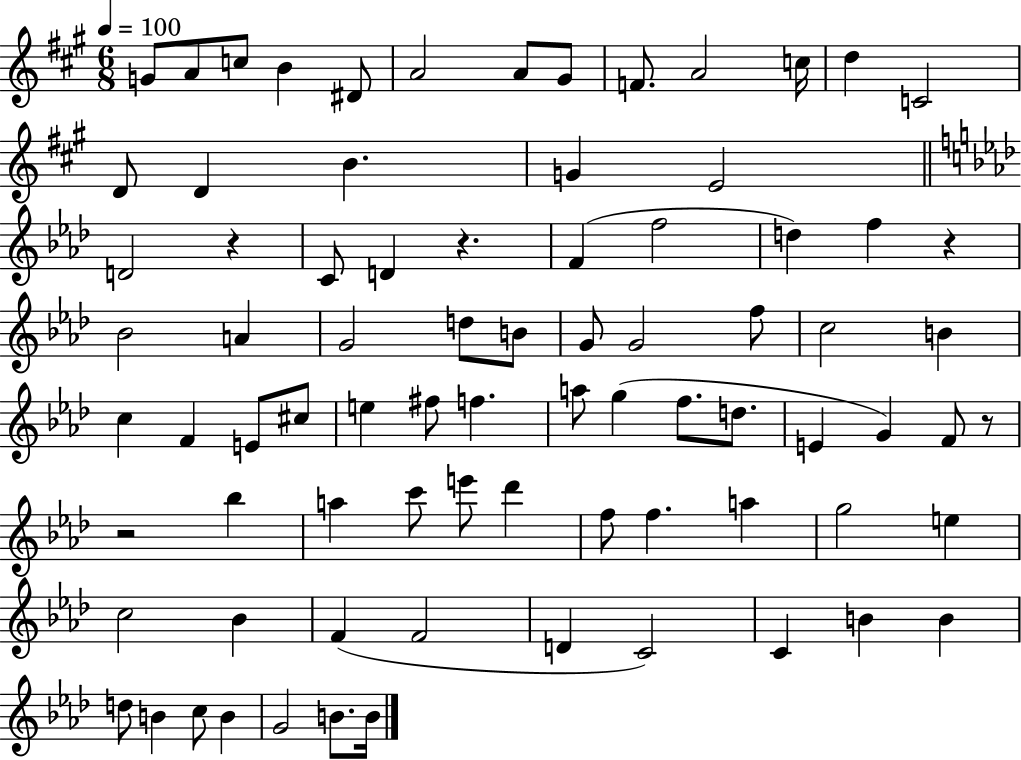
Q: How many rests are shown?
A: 5